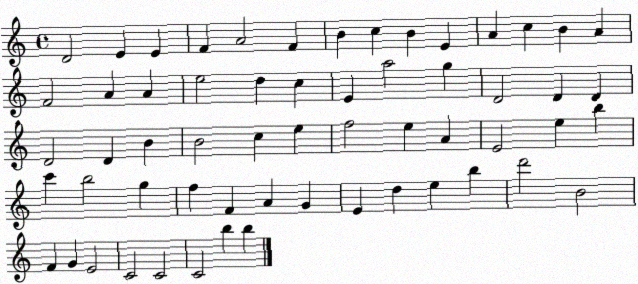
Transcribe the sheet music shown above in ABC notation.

X:1
T:
M:C
L:1/8
K:C
D4 E2 E2 | F2 A4 F2 | B2 c2 B2 E2 | A2 c2 B2 A2 |
F4 A2 A2 | e4 d2 c2 | E2 a4 g2 | D4 D2 D2 |
D4 D2 B2 | B4 c2 e2 | f4 e2 A2 | E4 e2 b2 |
c'2 b4 g2 | f2 F2 A2 G2 | E2 d2 e2 b2 | d'4 B4 |
F2 G2 E4 | C4 C4 | C4 b2 b2 |]